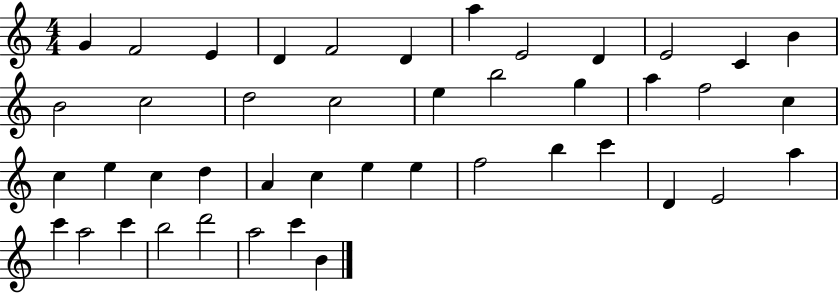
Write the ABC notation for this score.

X:1
T:
M:4/4
L:1/8
K:C
G2 F4 E2 | D2 F4 D2 | a2 E4 D2 | E4 C2 B2 |
B4 c4 | d4 c4 | e2 b4 g2 | a2 f4 c2 |
c2 e2 c2 d2 | A2 c2 e2 e2 | f4 b2 c'2 | D2 E4 a2 |
c'2 a4 c'2 | b4 d'4 | a4 c'2 B2 |]